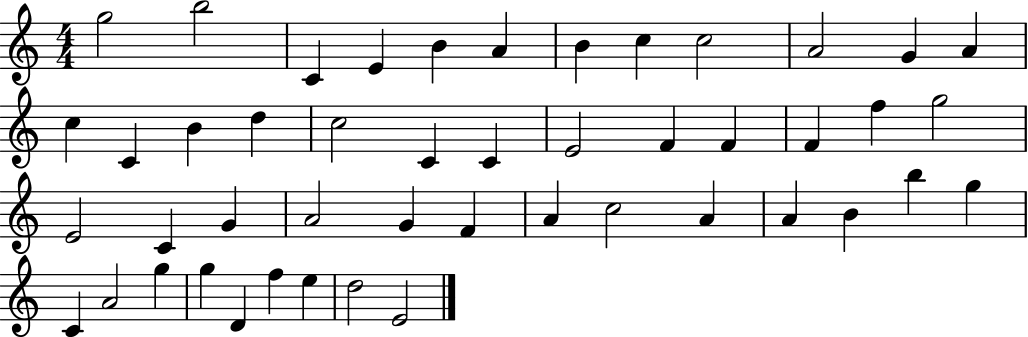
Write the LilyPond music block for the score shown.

{
  \clef treble
  \numericTimeSignature
  \time 4/4
  \key c \major
  g''2 b''2 | c'4 e'4 b'4 a'4 | b'4 c''4 c''2 | a'2 g'4 a'4 | \break c''4 c'4 b'4 d''4 | c''2 c'4 c'4 | e'2 f'4 f'4 | f'4 f''4 g''2 | \break e'2 c'4 g'4 | a'2 g'4 f'4 | a'4 c''2 a'4 | a'4 b'4 b''4 g''4 | \break c'4 a'2 g''4 | g''4 d'4 f''4 e''4 | d''2 e'2 | \bar "|."
}